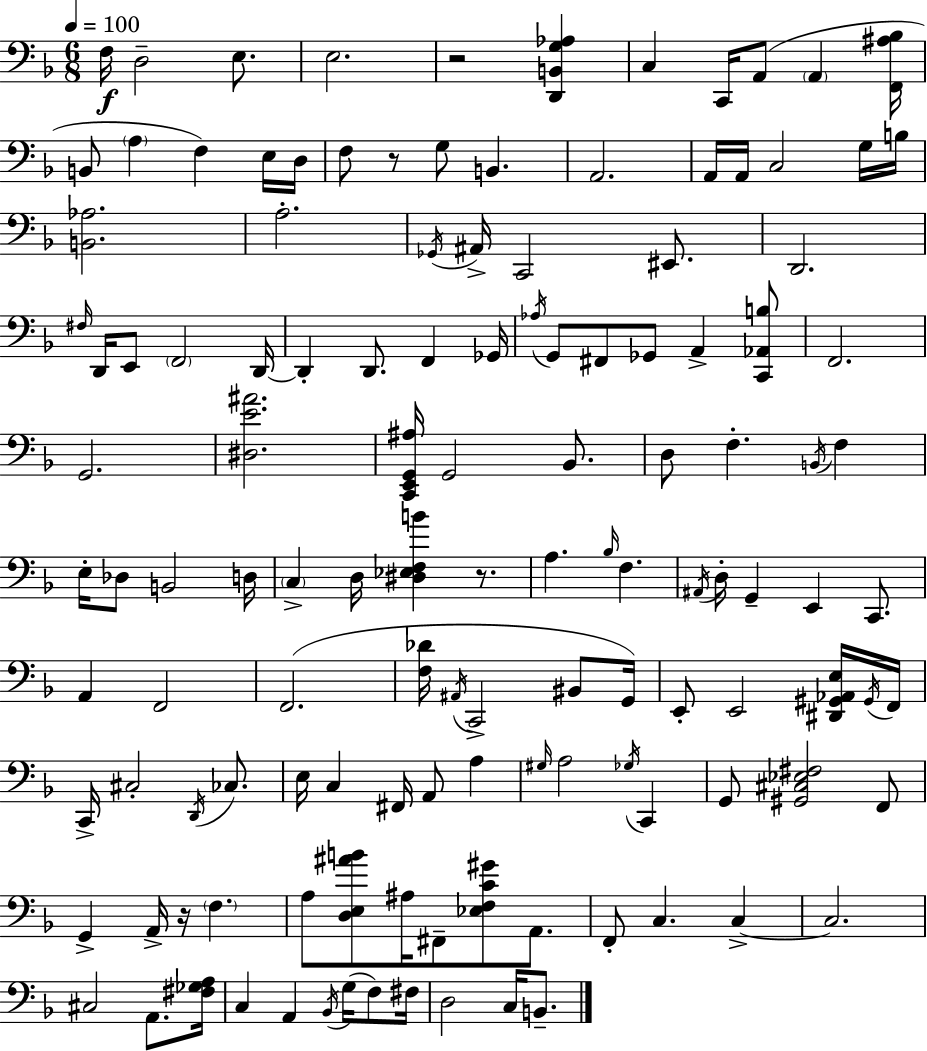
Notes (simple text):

F3/s D3/h E3/e. E3/h. R/h [D2,B2,G3,Ab3]/q C3/q C2/s A2/e A2/q [F2,A#3,Bb3]/s B2/e A3/q F3/q E3/s D3/s F3/e R/e G3/e B2/q. A2/h. A2/s A2/s C3/h G3/s B3/s [B2,Ab3]/h. A3/h. {Gb2/s} A#2/s C2/h E#2/e. D2/h. {F#3/s} D2/s E2/e F2/h D2/s D2/q D2/e. F2/q Gb2/s {Ab3/s} G2/e F#2/e Gb2/e A2/q [C2,Ab2,B3]/e F2/h. G2/h. [D#3,E4,A#4]/h. [C2,E2,G2,A#3]/s G2/h Bb2/e. D3/e F3/q. {B2/s} F3/q E3/s Db3/e B2/h D3/s C3/q D3/s [D#3,Eb3,F3,B4]/q R/e. A3/q. {Bb3/s} F3/q. {A#2/s} D3/s G2/q E2/q C2/e. A2/q F2/h F2/h. [F3,Db4]/s {A#2/s} C2/h B#2/e G2/s E2/e E2/h [D#2,G#2,Ab2,E3]/s {G#2/s} F2/s C2/s C#3/h {D2/s} Cb3/e. E3/s C3/q F#2/s A2/e A3/q {G#3/s} A3/h {Gb3/s} C2/q G2/e [G#2,C#3,Eb3,F#3]/h F2/e G2/q A2/s R/s F3/q. A3/e [D3,E3,A#4,B4]/e A#3/s F#2/e [Eb3,F3,C4,G#4]/e A2/e. F2/e C3/q. C3/q C3/h. C#3/h A2/e. [F#3,Gb3,A3]/s C3/q A2/q {Bb2/s} G3/s F3/e F#3/s D3/h C3/s B2/e.